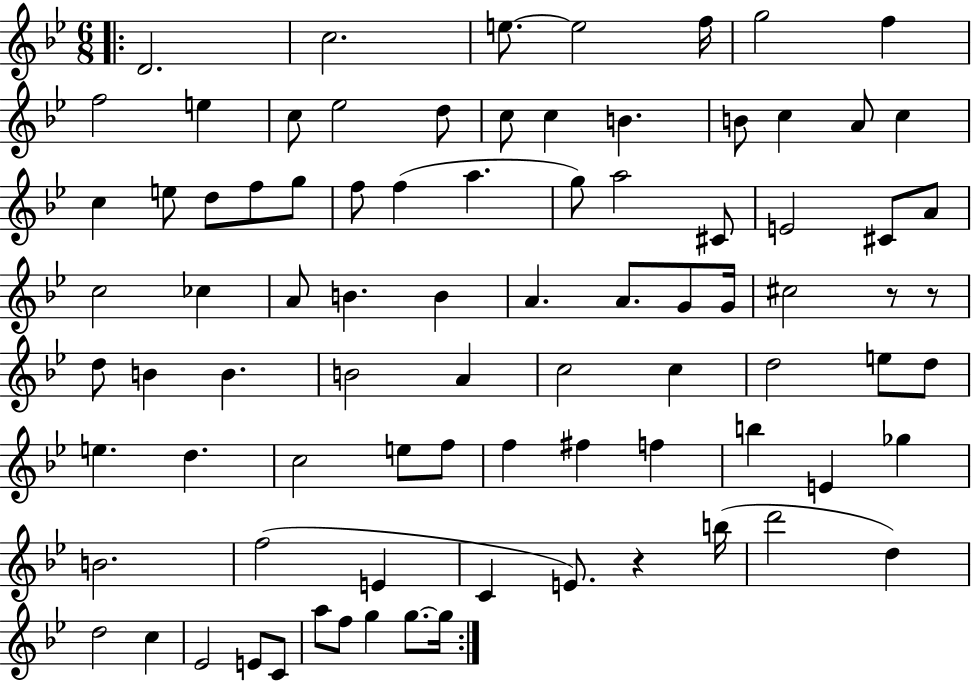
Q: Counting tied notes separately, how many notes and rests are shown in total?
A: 85